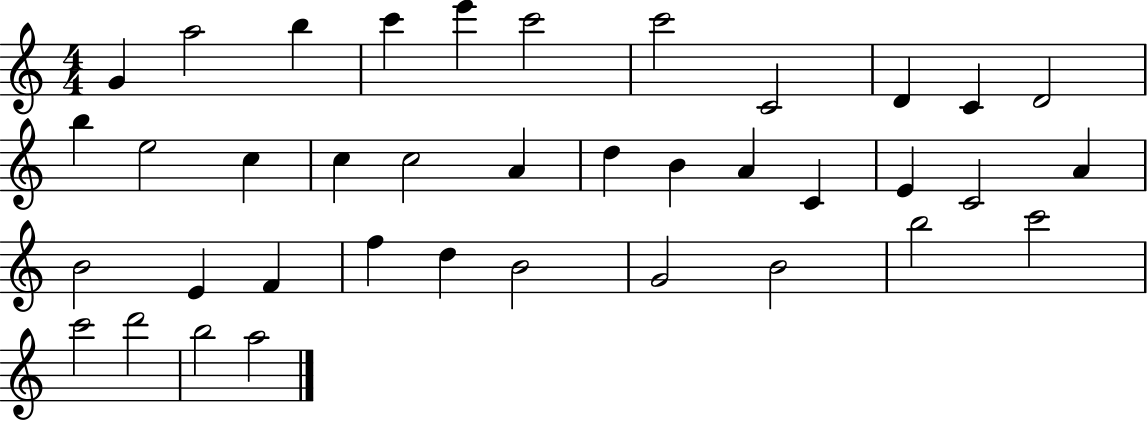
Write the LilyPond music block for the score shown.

{
  \clef treble
  \numericTimeSignature
  \time 4/4
  \key c \major
  g'4 a''2 b''4 | c'''4 e'''4 c'''2 | c'''2 c'2 | d'4 c'4 d'2 | \break b''4 e''2 c''4 | c''4 c''2 a'4 | d''4 b'4 a'4 c'4 | e'4 c'2 a'4 | \break b'2 e'4 f'4 | f''4 d''4 b'2 | g'2 b'2 | b''2 c'''2 | \break c'''2 d'''2 | b''2 a''2 | \bar "|."
}